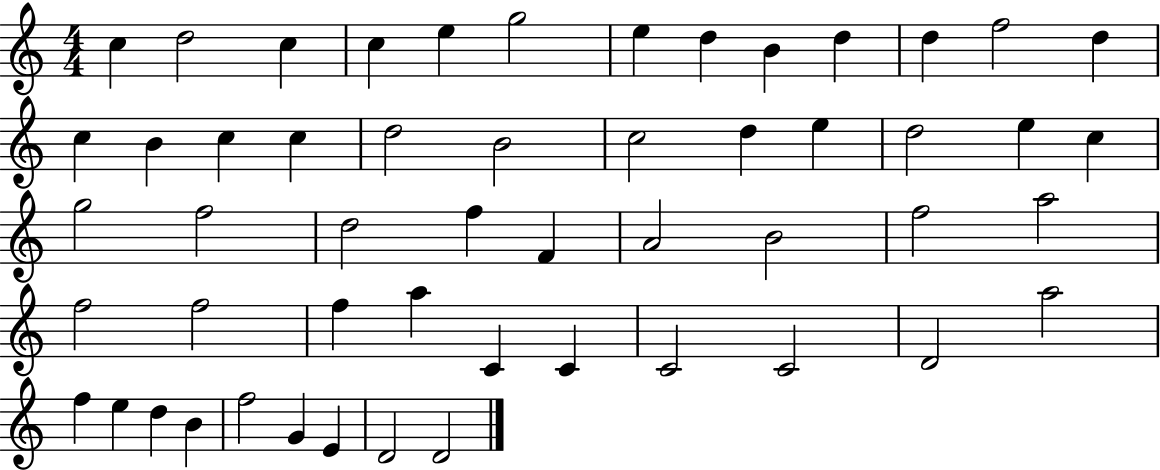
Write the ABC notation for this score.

X:1
T:
M:4/4
L:1/8
K:C
c2 d4 c2 | c2 e2 g4 | e2 d2 B2 d2 | d2 f4 d2 |
c2 B2 c2 c2 | d4 B4 | c4 d2 e2 | d4 e2 c2 |
g4 f4 | d4 f2 F2 | A4 B4 | f4 a4 |
f4 f4 | f2 a2 C2 C2 | C4 C4 | D4 a4 |
f2 e2 d2 B2 | f4 G2 E2 | D4 D4 |]